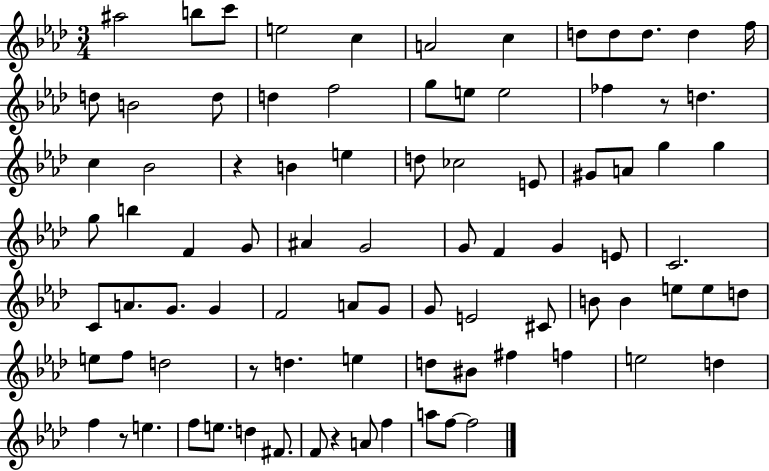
A#5/h B5/e C6/e E5/h C5/q A4/h C5/q D5/e D5/e D5/e. D5/q F5/s D5/e B4/h D5/e D5/q F5/h G5/e E5/e E5/h Fb5/q R/e D5/q. C5/q Bb4/h R/q B4/q E5/q D5/e Cb5/h E4/e G#4/e A4/e G5/q G5/q G5/e B5/q F4/q G4/e A#4/q G4/h G4/e F4/q G4/q E4/e C4/h. C4/e A4/e. G4/e. G4/q F4/h A4/e G4/e G4/e E4/h C#4/e B4/e B4/q E5/e E5/e D5/e E5/e F5/e D5/h R/e D5/q. E5/q D5/e B#4/e F#5/q F5/q E5/h D5/q F5/q R/e E5/q. F5/e E5/e. D5/q F#4/e. F4/e R/q A4/e F5/q A5/e F5/e F5/h